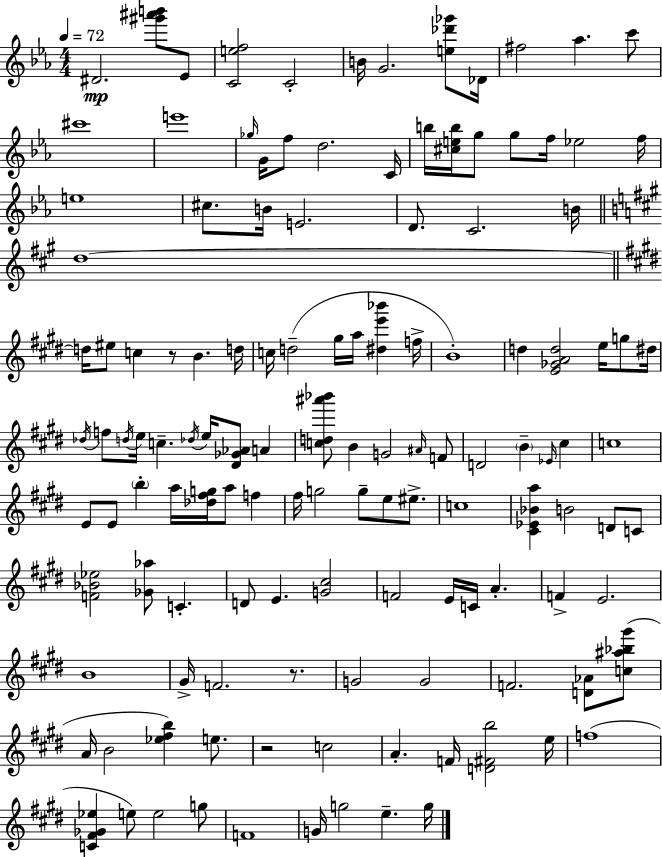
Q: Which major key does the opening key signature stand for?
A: Eb major